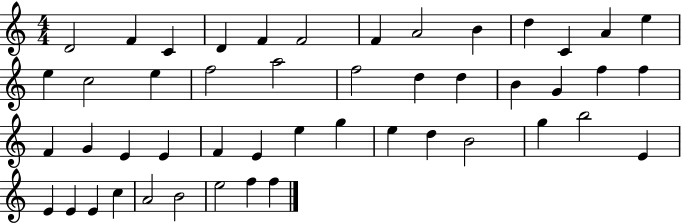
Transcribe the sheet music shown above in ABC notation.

X:1
T:
M:4/4
L:1/8
K:C
D4 F2 C2 | D2 F2 F4 | F2 A4 B2 | d2 C2 A2 e2 |
e2 c4 e2 | f4 a4 | f4 d2 d2 | B2 G2 f2 f2 |
F2 G2 E2 E2 | F2 E2 e2 g2 | e2 d2 B4 | g2 b4 E2 |
E2 E2 E2 c2 | A4 B4 | e4 f2 f2 |]